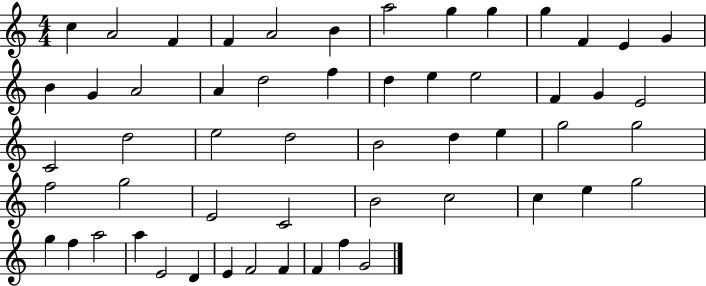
X:1
T:
M:4/4
L:1/8
K:C
c2 A4 F2 | F2 A4 B2 | a4 g2 g2 | g2 F2 E2 G2 |
B2 G2 A4 | A2 d4 f2 | d2 e2 e4 | F2 G2 E4 |
C4 d4 | e4 d4 | B4 d2 e2 | g4 g4 |
f4 g4 | E4 C4 | B4 c4 | c2 e2 g4 |
g2 f2 a4 | a2 E4 D2 | E2 F4 F2 | F2 f2 G4 |]